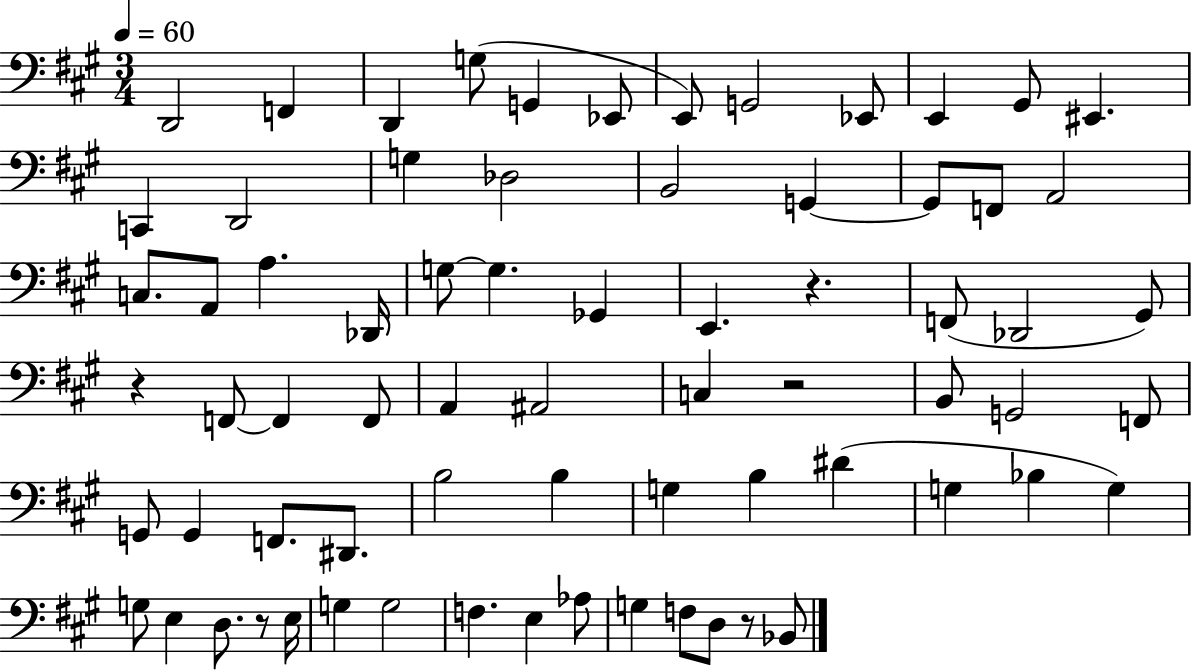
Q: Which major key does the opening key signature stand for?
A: A major